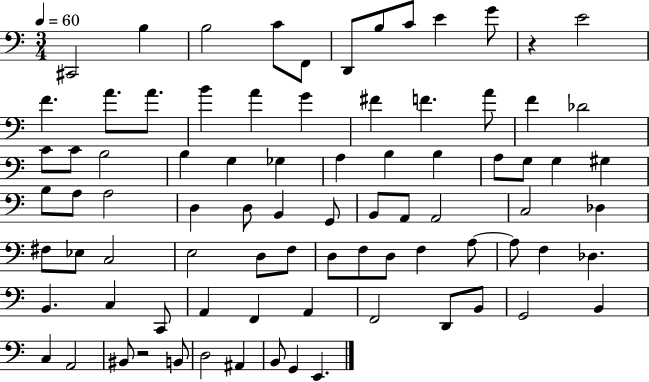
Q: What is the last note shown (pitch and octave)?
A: E2